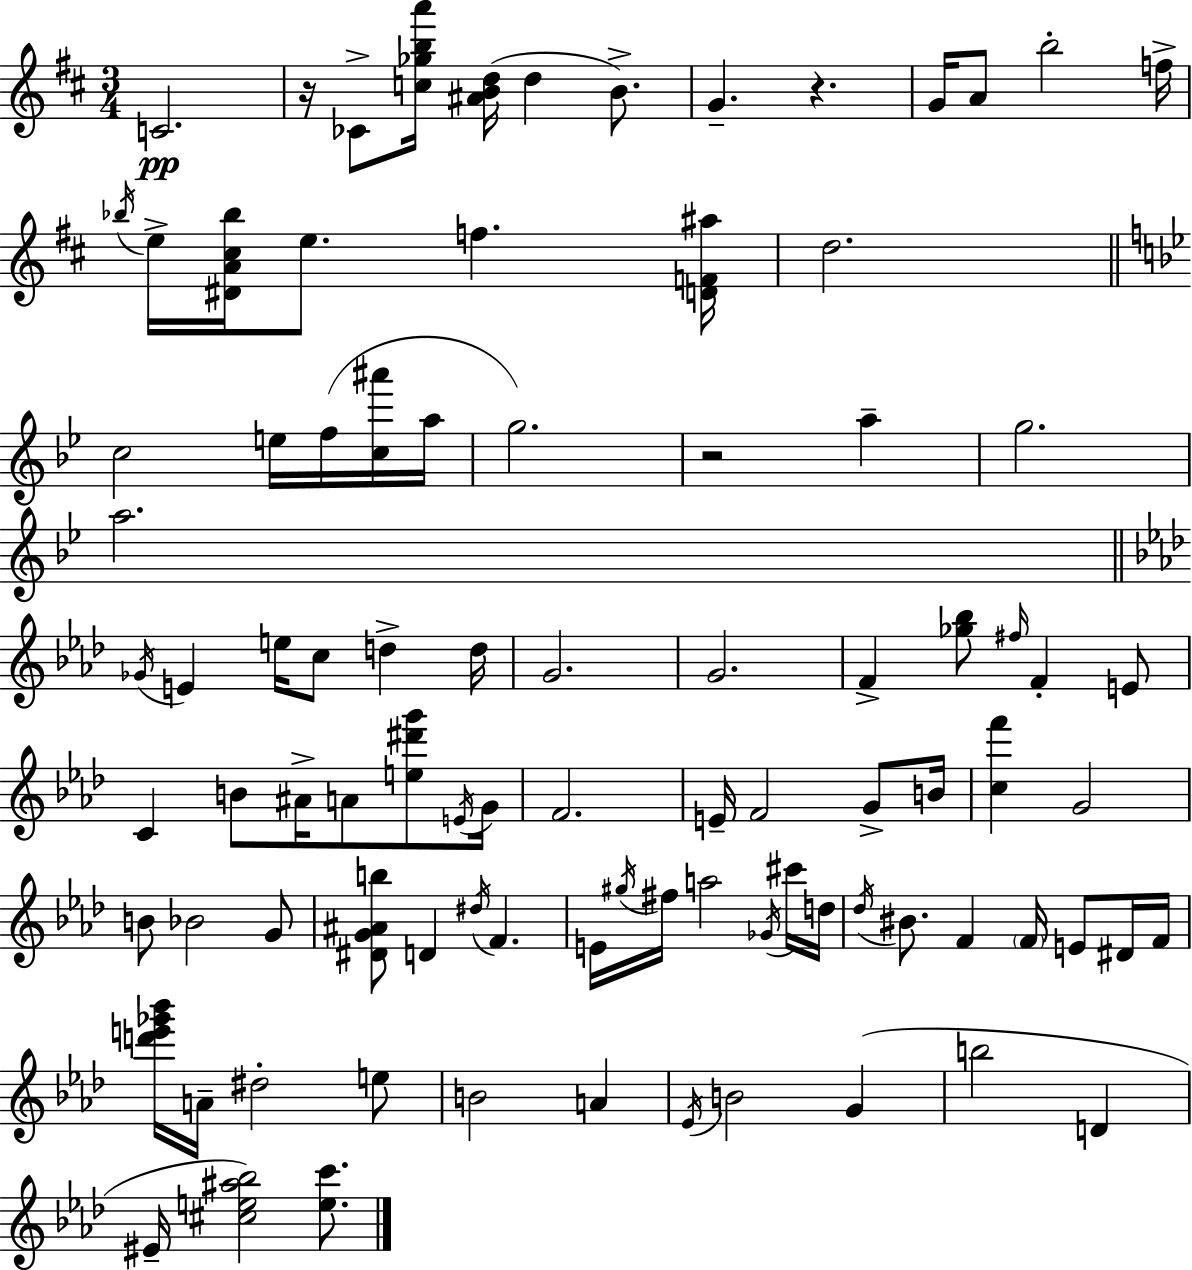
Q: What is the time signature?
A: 3/4